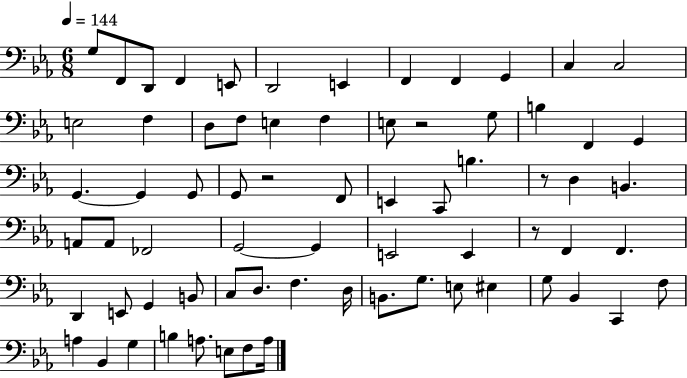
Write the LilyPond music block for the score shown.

{
  \clef bass
  \numericTimeSignature
  \time 6/8
  \key ees \major
  \tempo 4 = 144
  g8 f,8 d,8 f,4 e,8 | d,2 e,4 | f,4 f,4 g,4 | c4 c2 | \break e2 f4 | d8 f8 e4 f4 | e8 r2 g8 | b4 f,4 g,4 | \break g,4.~ g,4 g,8 | g,8 r2 f,8 | e,4 c,8 b4. | r8 d4 b,4. | \break a,8 a,8 fes,2 | g,2~ g,4 | e,2 e,4 | r8 f,4 f,4. | \break d,4 e,8 g,4 b,8 | c8 d8. f4. d16 | b,8. g8. e8 eis4 | g8 bes,4 c,4 f8 | \break a4 bes,4 g4 | b4 a8. e8 f8 a16 | \bar "|."
}